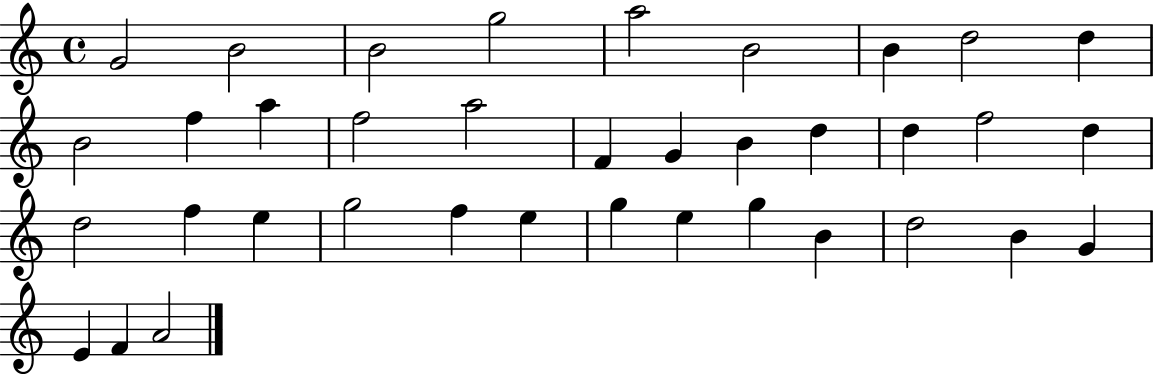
G4/h B4/h B4/h G5/h A5/h B4/h B4/q D5/h D5/q B4/h F5/q A5/q F5/h A5/h F4/q G4/q B4/q D5/q D5/q F5/h D5/q D5/h F5/q E5/q G5/h F5/q E5/q G5/q E5/q G5/q B4/q D5/h B4/q G4/q E4/q F4/q A4/h